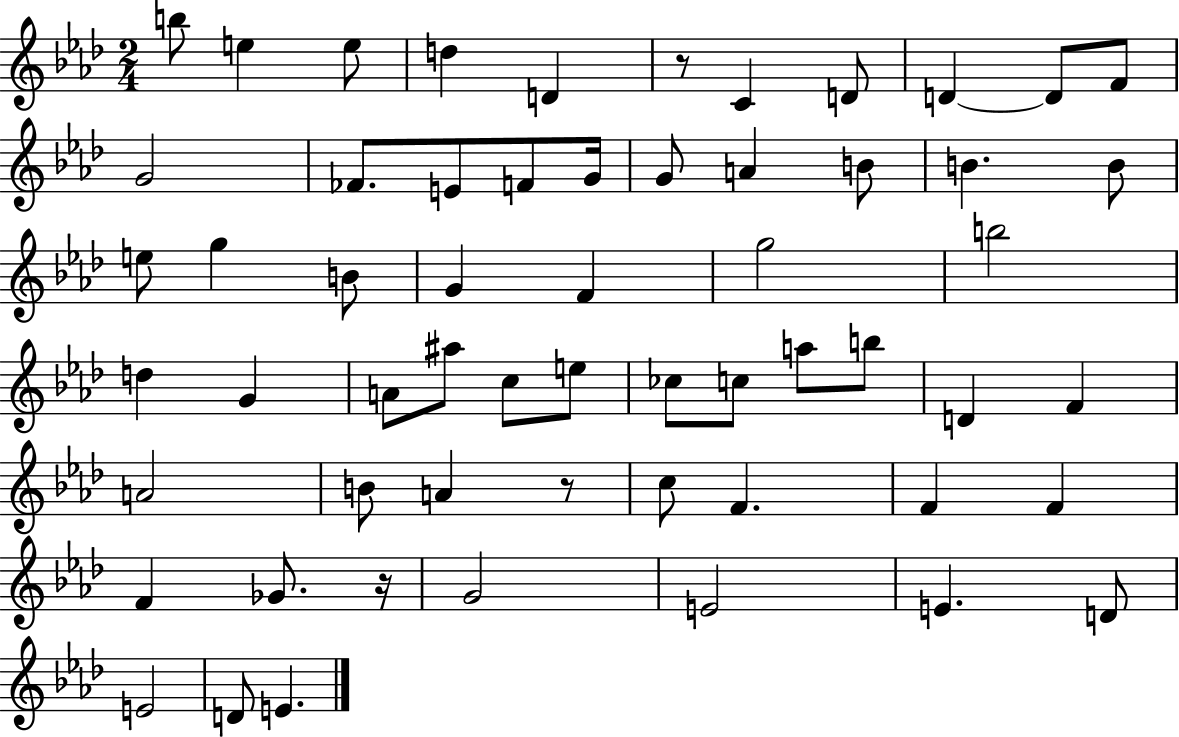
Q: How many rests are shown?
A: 3